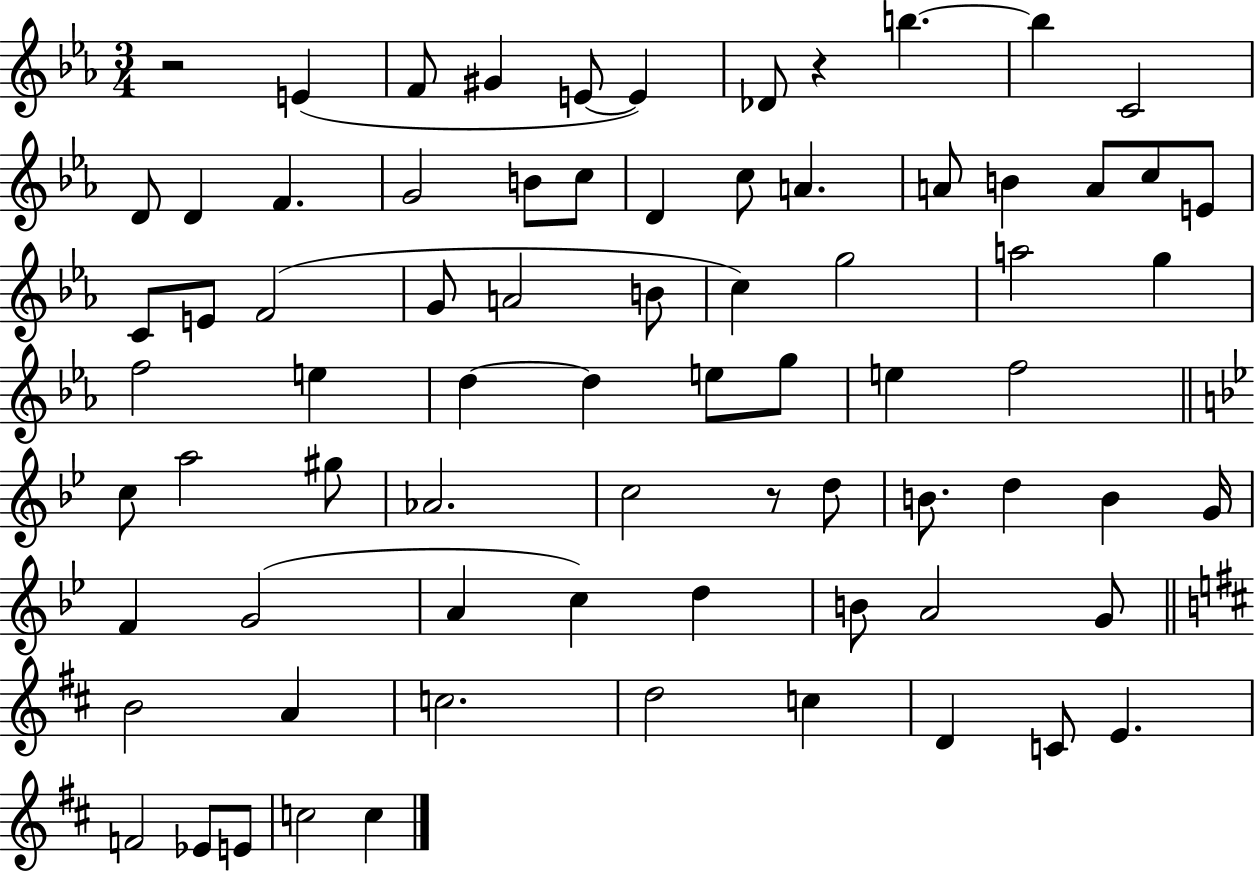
R/h E4/q F4/e G#4/q E4/e E4/q Db4/e R/q B5/q. B5/q C4/h D4/e D4/q F4/q. G4/h B4/e C5/e D4/q C5/e A4/q. A4/e B4/q A4/e C5/e E4/e C4/e E4/e F4/h G4/e A4/h B4/e C5/q G5/h A5/h G5/q F5/h E5/q D5/q D5/q E5/e G5/e E5/q F5/h C5/e A5/h G#5/e Ab4/h. C5/h R/e D5/e B4/e. D5/q B4/q G4/s F4/q G4/h A4/q C5/q D5/q B4/e A4/h G4/e B4/h A4/q C5/h. D5/h C5/q D4/q C4/e E4/q. F4/h Eb4/e E4/e C5/h C5/q